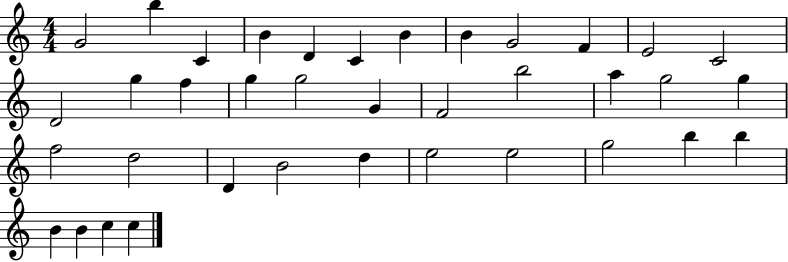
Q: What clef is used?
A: treble